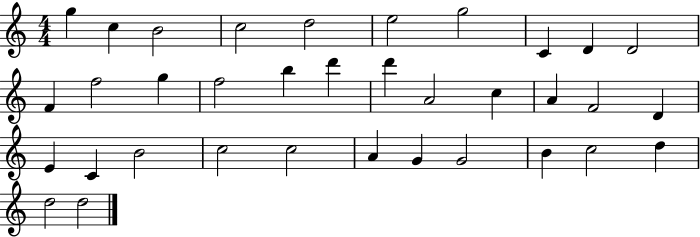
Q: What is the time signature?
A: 4/4